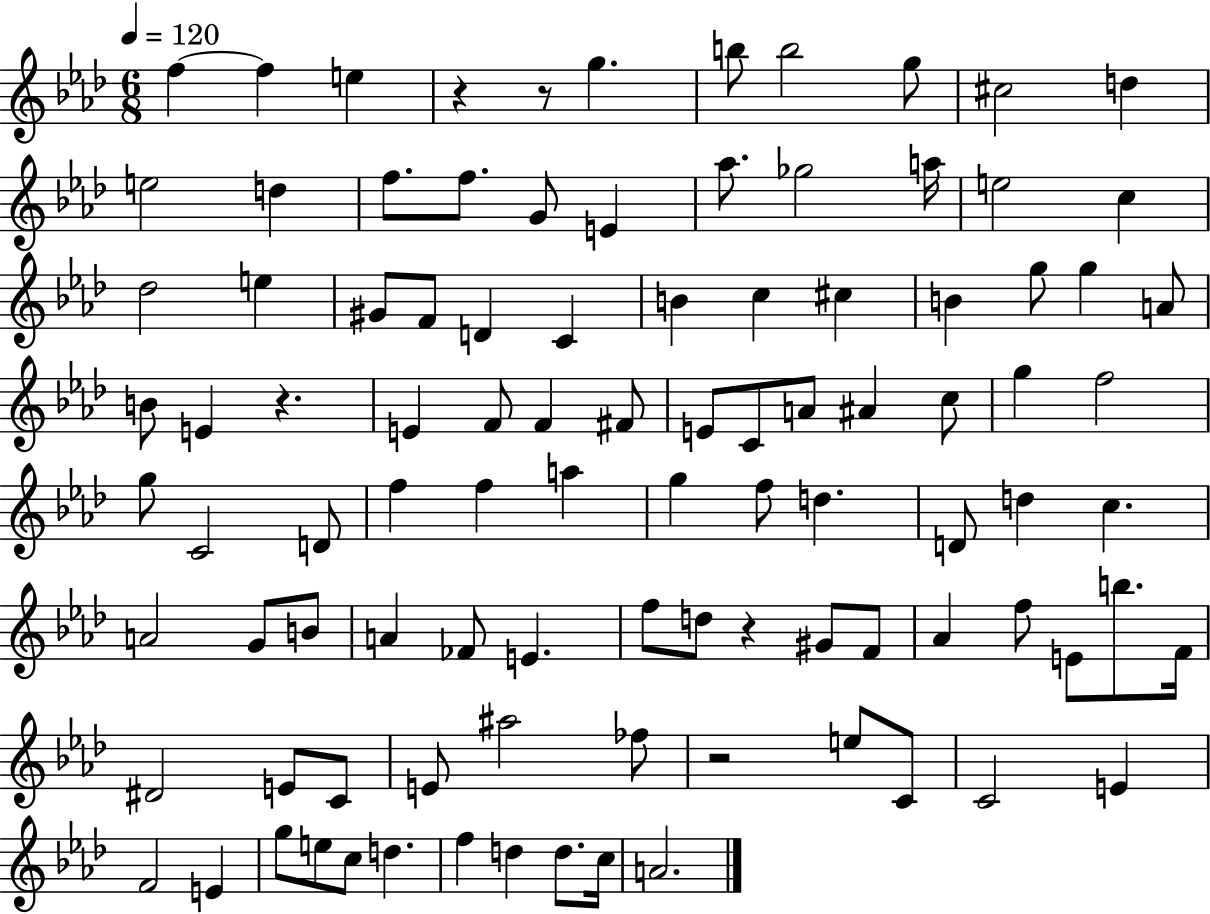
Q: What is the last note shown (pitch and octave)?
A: A4